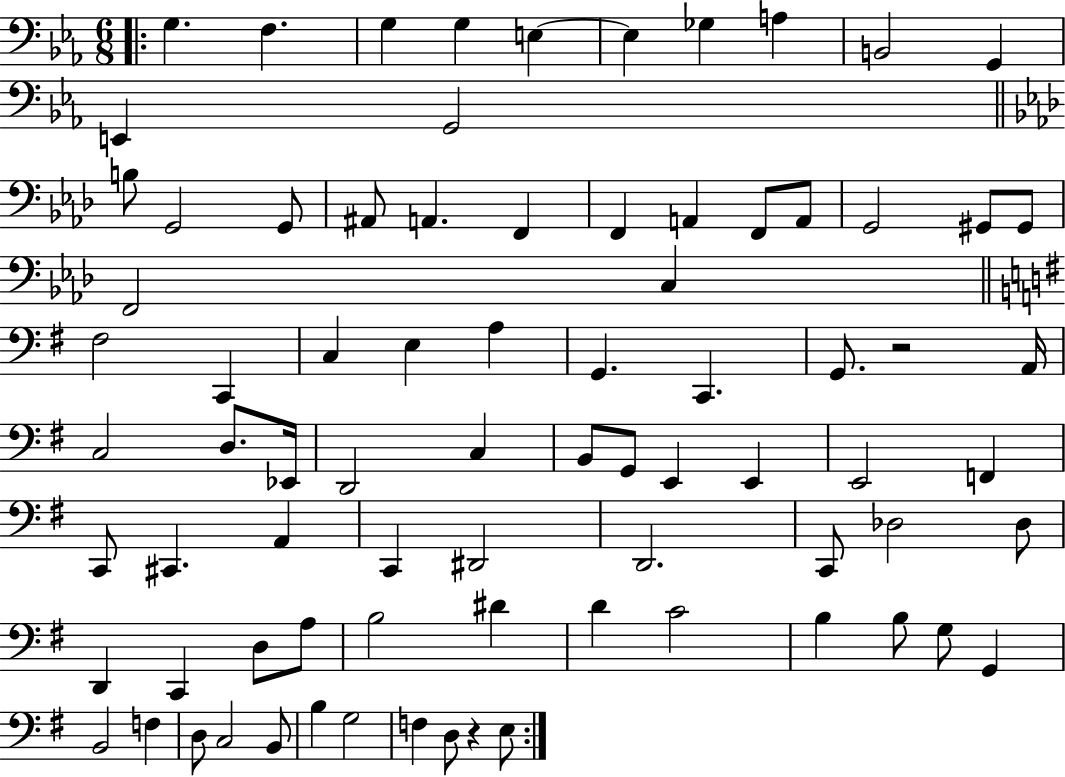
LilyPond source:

{
  \clef bass
  \numericTimeSignature
  \time 6/8
  \key ees \major
  \repeat volta 2 { \bar ".|:" g4. f4. | g4 g4 e4~ | e4 ges4 a4 | b,2 g,4 | \break e,4 g,2 | \bar "||" \break \key f \minor b8 g,2 g,8 | ais,8 a,4. f,4 | f,4 a,4 f,8 a,8 | g,2 gis,8 gis,8 | \break f,2 c4 | \bar "||" \break \key e \minor fis2 c,4 | c4 e4 a4 | g,4. c,4. | g,8. r2 a,16 | \break c2 d8. ees,16 | d,2 c4 | b,8 g,8 e,4 e,4 | e,2 f,4 | \break c,8 cis,4. a,4 | c,4 dis,2 | d,2. | c,8 des2 des8 | \break d,4 c,4 d8 a8 | b2 dis'4 | d'4 c'2 | b4 b8 g8 g,4 | \break b,2 f4 | d8 c2 b,8 | b4 g2 | f4 d8 r4 e8 | \break }
}